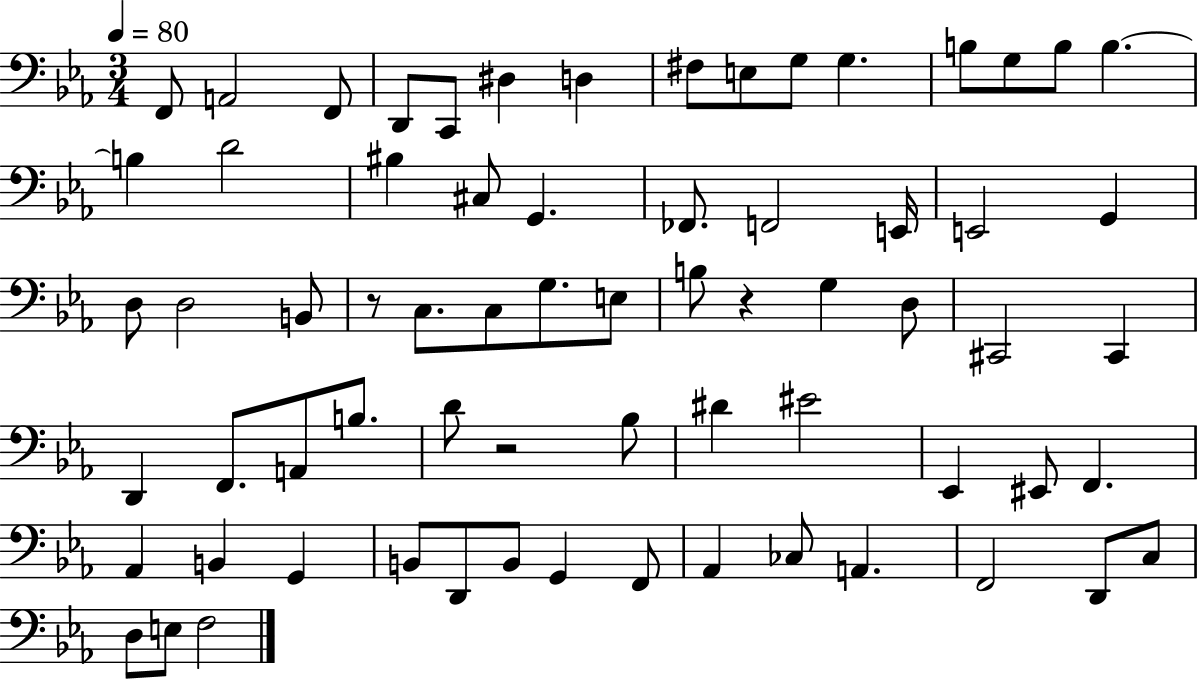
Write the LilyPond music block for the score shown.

{
  \clef bass
  \numericTimeSignature
  \time 3/4
  \key ees \major
  \tempo 4 = 80
  f,8 a,2 f,8 | d,8 c,8 dis4 d4 | fis8 e8 g8 g4. | b8 g8 b8 b4.~ | \break b4 d'2 | bis4 cis8 g,4. | fes,8. f,2 e,16 | e,2 g,4 | \break d8 d2 b,8 | r8 c8. c8 g8. e8 | b8 r4 g4 d8 | cis,2 cis,4 | \break d,4 f,8. a,8 b8. | d'8 r2 bes8 | dis'4 eis'2 | ees,4 eis,8 f,4. | \break aes,4 b,4 g,4 | b,8 d,8 b,8 g,4 f,8 | aes,4 ces8 a,4. | f,2 d,8 c8 | \break d8 e8 f2 | \bar "|."
}